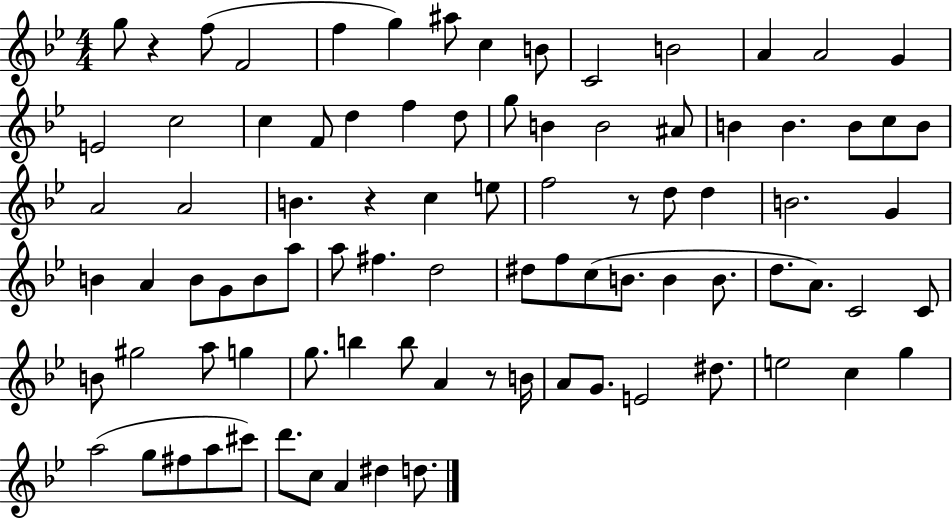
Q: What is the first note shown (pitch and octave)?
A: G5